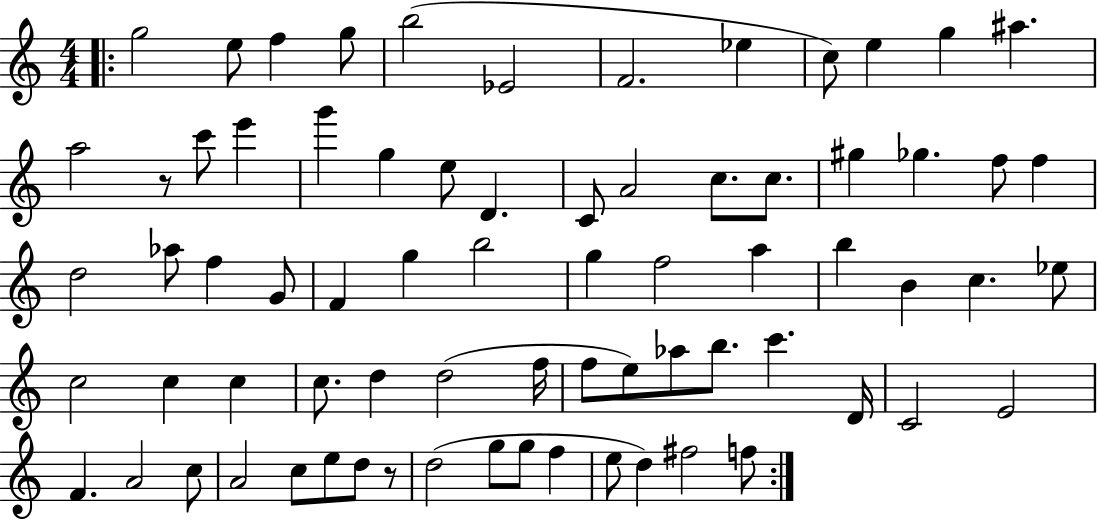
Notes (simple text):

G5/h E5/e F5/q G5/e B5/h Eb4/h F4/h. Eb5/q C5/e E5/q G5/q A#5/q. A5/h R/e C6/e E6/q G6/q G5/q E5/e D4/q. C4/e A4/h C5/e. C5/e. G#5/q Gb5/q. F5/e F5/q D5/h Ab5/e F5/q G4/e F4/q G5/q B5/h G5/q F5/h A5/q B5/q B4/q C5/q. Eb5/e C5/h C5/q C5/q C5/e. D5/q D5/h F5/s F5/e E5/e Ab5/e B5/e. C6/q. D4/s C4/h E4/h F4/q. A4/h C5/e A4/h C5/e E5/e D5/e R/e D5/h G5/e G5/e F5/q E5/e D5/q F#5/h F5/e